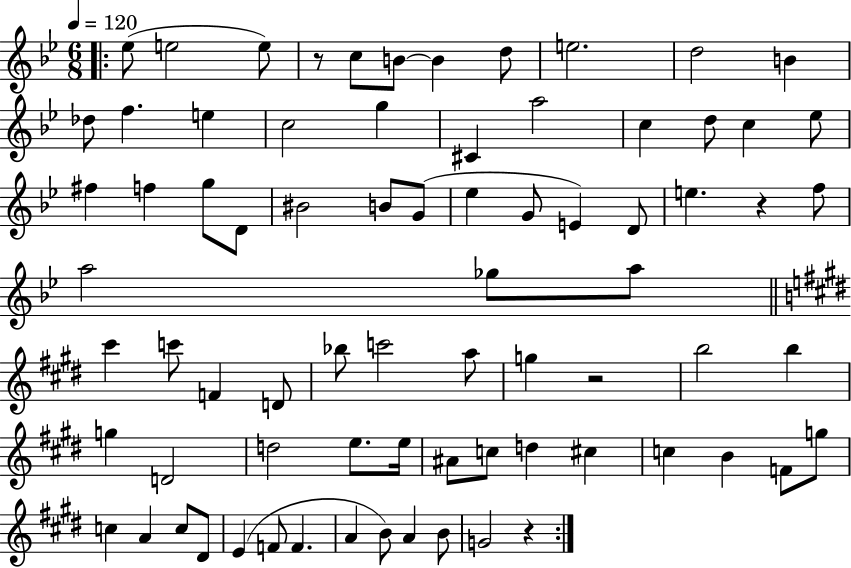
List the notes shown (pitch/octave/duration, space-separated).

Eb5/e E5/h E5/e R/e C5/e B4/e B4/q D5/e E5/h. D5/h B4/q Db5/e F5/q. E5/q C5/h G5/q C#4/q A5/h C5/q D5/e C5/q Eb5/e F#5/q F5/q G5/e D4/e B#4/h B4/e G4/e Eb5/q G4/e E4/q D4/e E5/q. R/q F5/e A5/h Gb5/e A5/e C#6/q C6/e F4/q D4/e Bb5/e C6/h A5/e G5/q R/h B5/h B5/q G5/q D4/h D5/h E5/e. E5/s A#4/e C5/e D5/q C#5/q C5/q B4/q F4/e G5/e C5/q A4/q C5/e D#4/e E4/q F4/e F4/q. A4/q B4/e A4/q B4/e G4/h R/q